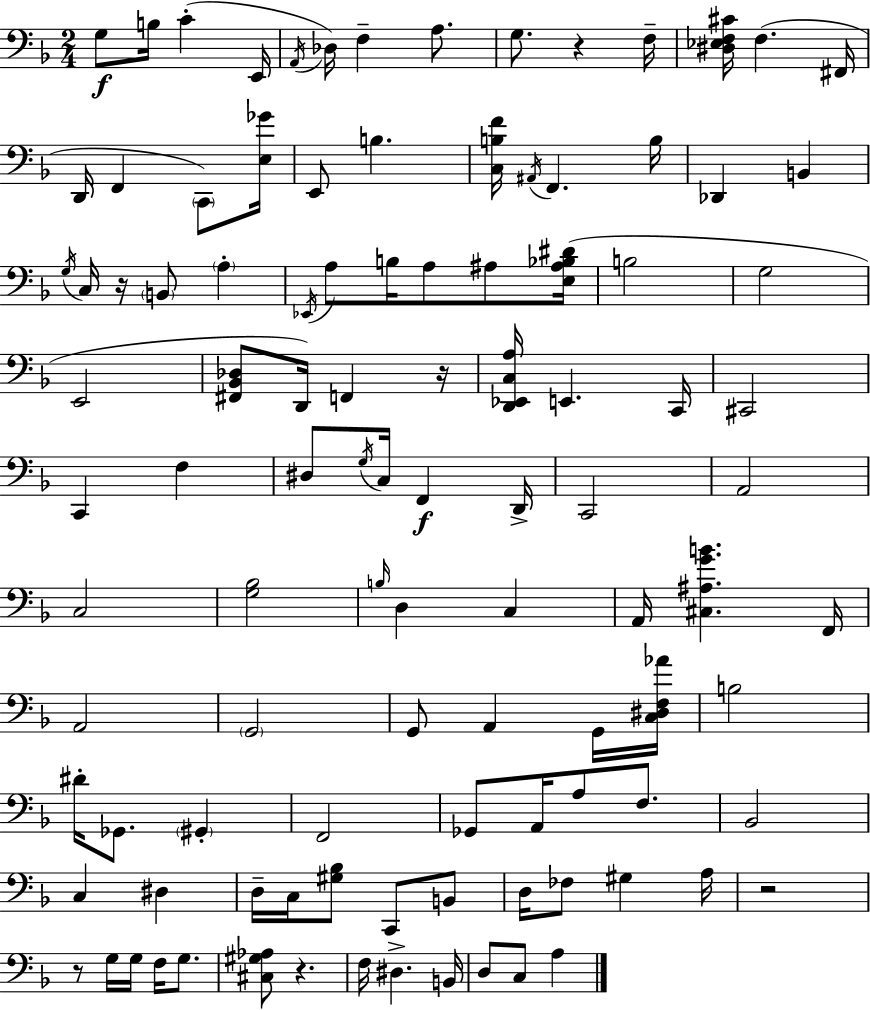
X:1
T:
M:2/4
L:1/8
K:Dm clef=bass
!f!G, =B,/2 (.C2 E,,/2 | {/A,,/2} _D,/2) !tenuto!F,2 A,3/2 | G,3/2 z2 !tenuto!F,/2 | [^D,_E,F,^C]/2 (F,3 ^F,,/2 |
D,,/2 F,,2 C,,) [E,_G]/2 | E,, =B,3 | [C,=B,F]/2 {/^A,,/2} F,,3 =B,/2 | _D,,2 =B,,2 |
{/G,/2} C,/2 z/2 =B,, .A,2 | {/_E,,/2} A, =B,/2 A, ^A, ([=E,^A,_B,^D]/2 | =B,4 | G,4 |
E,,4 | [^F,,B,,_D,] =D,,/2) =F,,2 z/2 | [D,,_E,,C,A,]/2 =E,,3 C,,/2 | ^C,,4 |
C,,2 F,2 | ^D, {/G,/2} C,/2 !f!F,,2 !accent!=D,,/2 | C,,4 | A,,4 |
C,4 | [G,B,]4 | {=B,/2} D,2 C,2 | A,,/2 [^C,^A,G=B]3 F,,/2 |
A,,4 | G,,4 | G,, A,,2 G,,/2 [C,^D,F,_A]/2 | =B,4 |
.^D/2 _G,,3/2 .^G,,2 | F,,4 | _G,, A,,/2 A, F,3/2 | B,,4 |
C,2 ^D,2 | !tenuto!D,/2 C,/2 [^G,B,] C,, =B,, | D,/2 _F, ^G,2 A,/2 | z4 |
z G,/2 G,/2 F,/2 G,3/2 | [^C,^G,_A,] z3 | F,/2 !accent!^D,3 =B,,/2 | D, C, A,2 |]